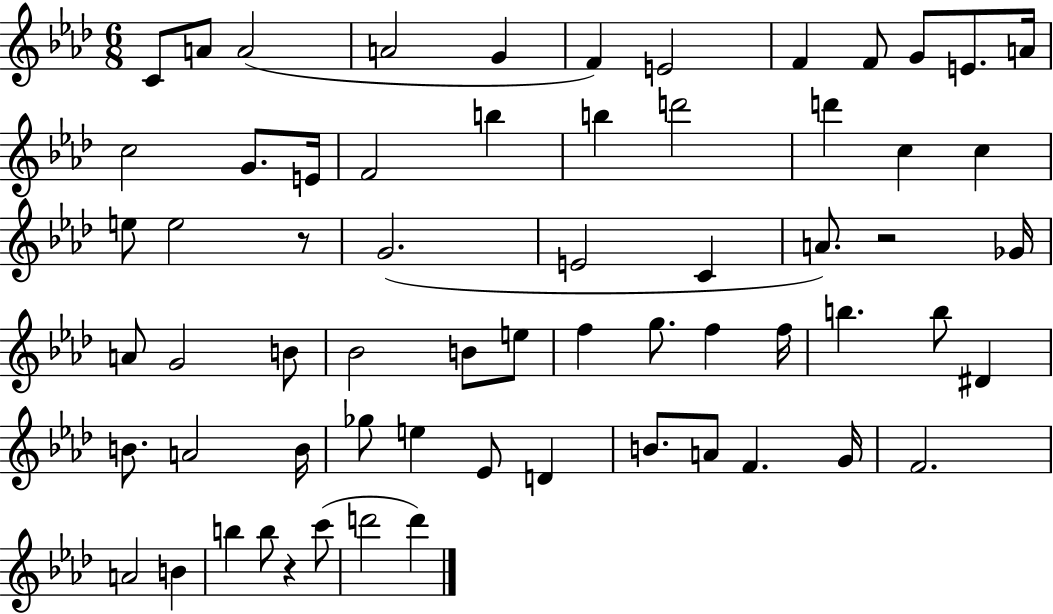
X:1
T:
M:6/8
L:1/8
K:Ab
C =A (=A4 | =A4 G2 | F2) =E4 | F2 F G =E3/2 =A/2 |
c4 G3/2 =E/2 | F4 =b2 | =b2 =d'4 | =d'2 c2 c2 |
=e =e4 z | (G6 | =E4 C2 | =A3/2) z4 _G/2 |
=A G4 =B | B4 =B =e | f2 g3/2 f2 f/2 | =b3 =b ^D2 |
=B3/2 =A4 =B/2 | _g =e2 _E =D2 | =B3/2 =A F3 G/2 | F6 |
=A4 =B2 | =b2 =b z2 (c' | =d'4 =d'2) |]